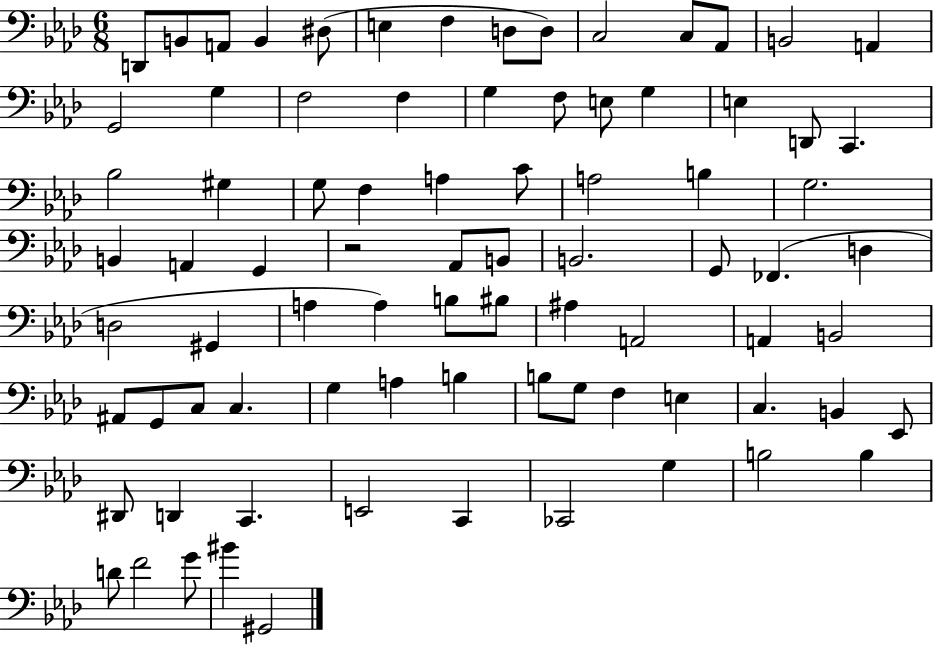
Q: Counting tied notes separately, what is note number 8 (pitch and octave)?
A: D3